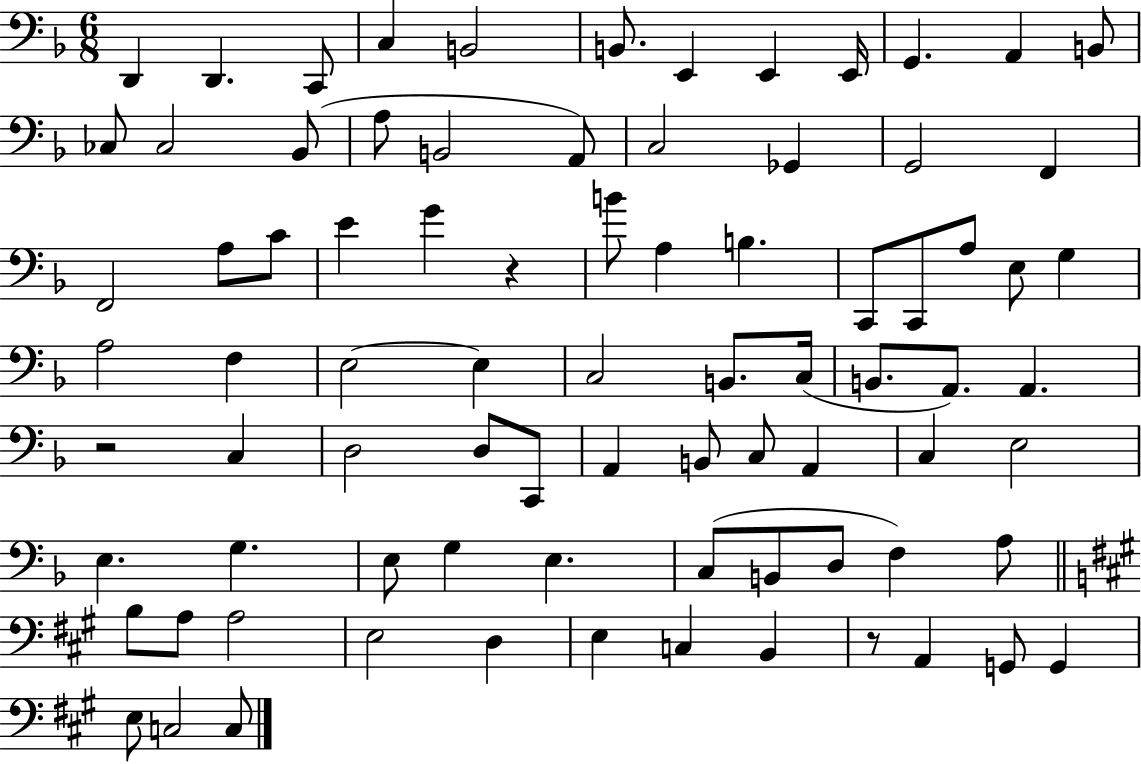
{
  \clef bass
  \numericTimeSignature
  \time 6/8
  \key f \major
  d,4 d,4. c,8 | c4 b,2 | b,8. e,4 e,4 e,16 | g,4. a,4 b,8 | \break ces8 ces2 bes,8( | a8 b,2 a,8) | c2 ges,4 | g,2 f,4 | \break f,2 a8 c'8 | e'4 g'4 r4 | b'8 a4 b4. | c,8 c,8 a8 e8 g4 | \break a2 f4 | e2~ e4 | c2 b,8. c16( | b,8. a,8.) a,4. | \break r2 c4 | d2 d8 c,8 | a,4 b,8 c8 a,4 | c4 e2 | \break e4. g4. | e8 g4 e4. | c8( b,8 d8 f4) a8 | \bar "||" \break \key a \major b8 a8 a2 | e2 d4 | e4 c4 b,4 | r8 a,4 g,8 g,4 | \break e8 c2 c8 | \bar "|."
}